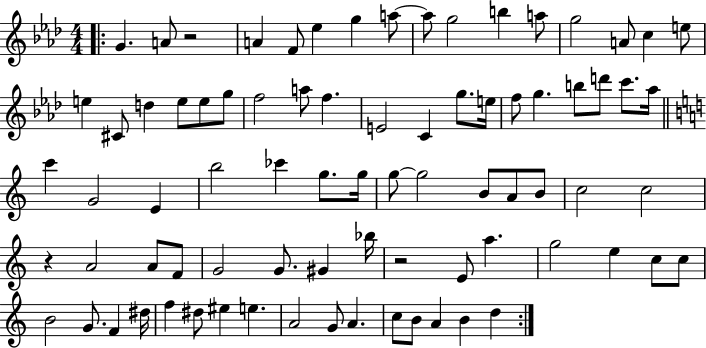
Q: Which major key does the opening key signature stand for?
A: Ab major